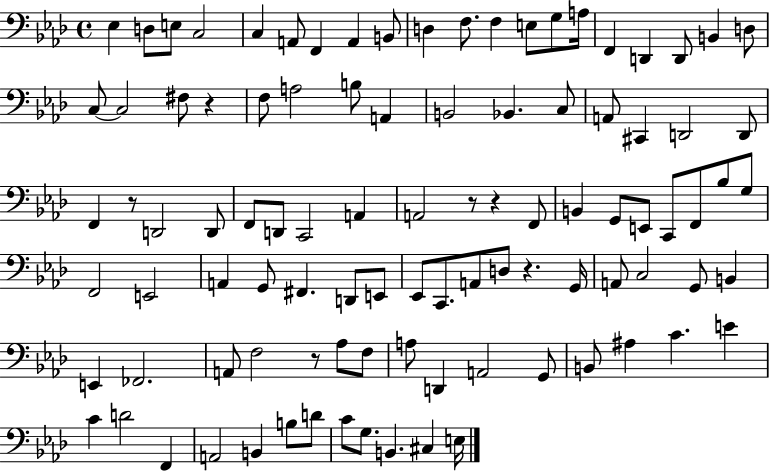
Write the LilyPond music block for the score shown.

{
  \clef bass
  \time 4/4
  \defaultTimeSignature
  \key aes \major
  ees4 d8 e8 c2 | c4 a,8 f,4 a,4 b,8 | d4 f8. f4 e8 g8 a16 | f,4 d,4 d,8 b,4 d8 | \break c8~ c2 fis8 r4 | f8 a2 b8 a,4 | b,2 bes,4. c8 | a,8 cis,4 d,2 d,8 | \break f,4 r8 d,2 d,8 | f,8 d,8 c,2 a,4 | a,2 r8 r4 f,8 | b,4 g,8 e,8 c,8 f,8 bes8 g8 | \break f,2 e,2 | a,4 g,8 fis,4. d,8 e,8 | ees,8 c,8. a,8 d8 r4. g,16 | a,8 c2 g,8 b,4 | \break e,4 fes,2. | a,8 f2 r8 aes8 f8 | a8 d,4 a,2 g,8 | b,8 ais4 c'4. e'4 | \break c'4 d'2 f,4 | a,2 b,4 b8 d'8 | c'8 g8. b,4. cis4 e16 | \bar "|."
}